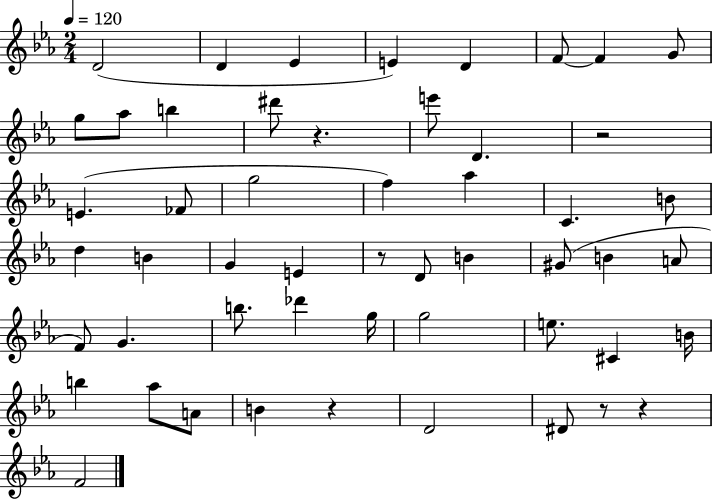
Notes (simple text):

D4/h D4/q Eb4/q E4/q D4/q F4/e F4/q G4/e G5/e Ab5/e B5/q D#6/e R/q. E6/e D4/q. R/h E4/q. Fb4/e G5/h F5/q Ab5/q C4/q. B4/e D5/q B4/q G4/q E4/q R/e D4/e B4/q G#4/e B4/q A4/e F4/e G4/q. B5/e. Db6/q G5/s G5/h E5/e. C#4/q B4/s B5/q Ab5/e A4/e B4/q R/q D4/h D#4/e R/e R/q F4/h